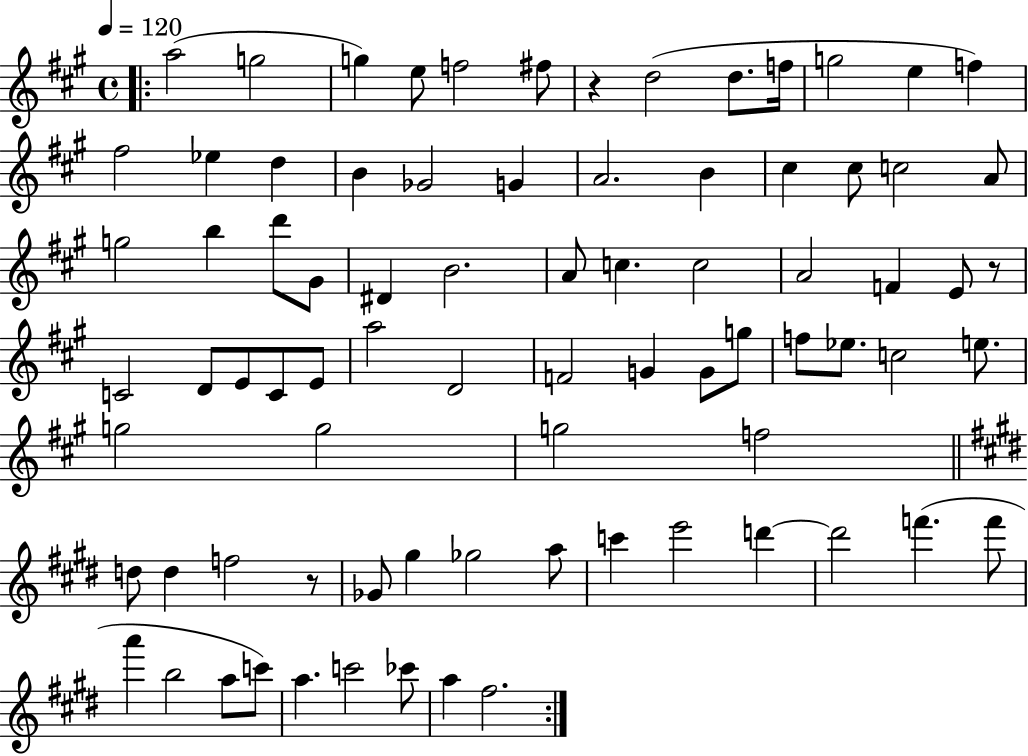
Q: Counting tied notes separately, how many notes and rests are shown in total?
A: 80